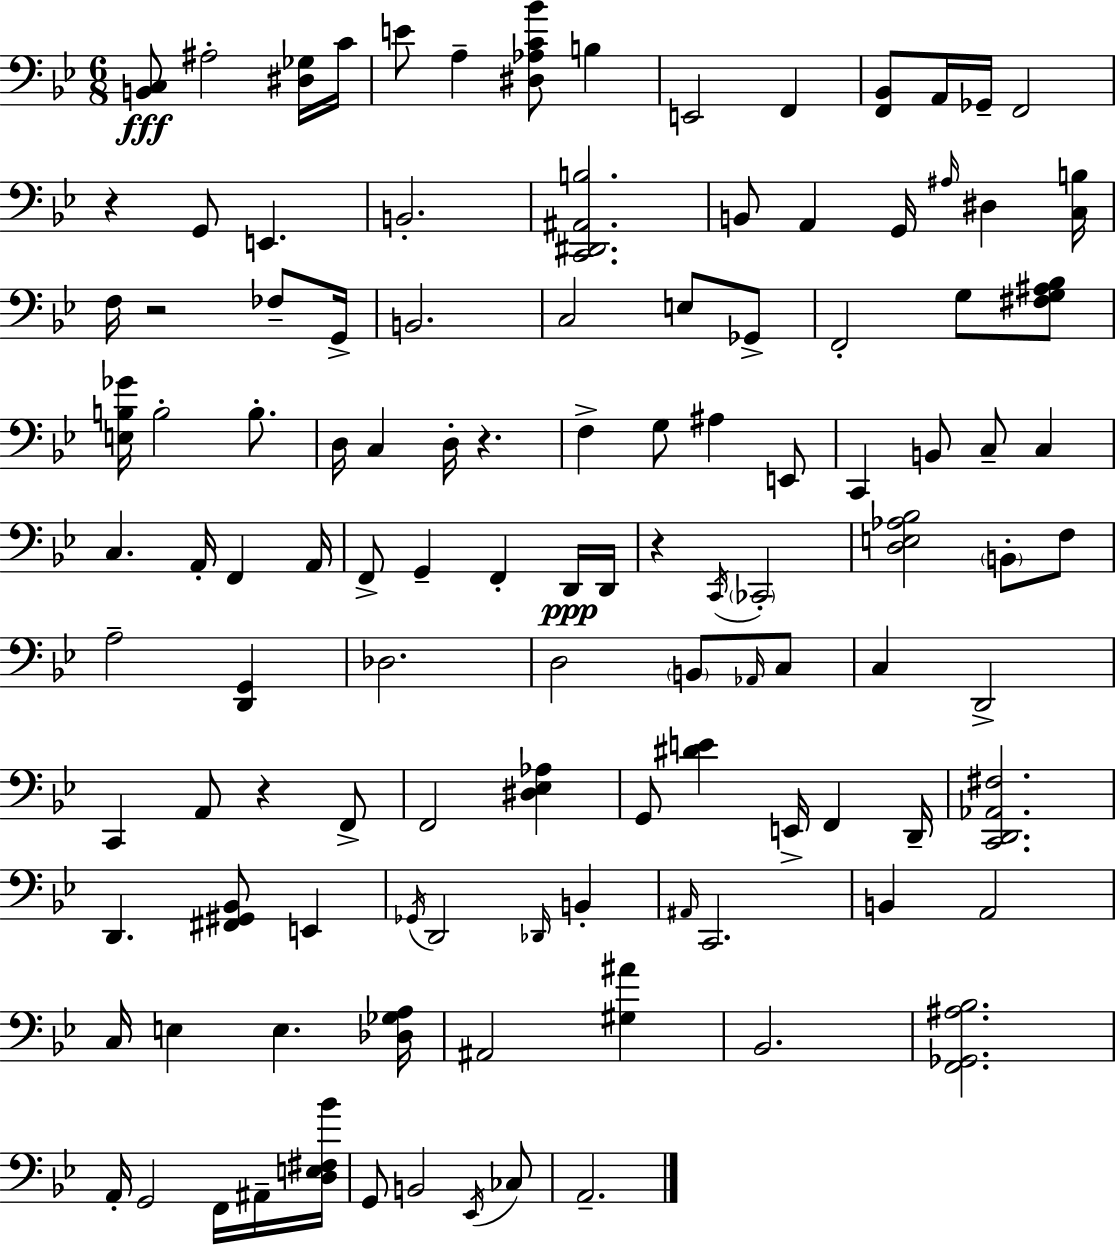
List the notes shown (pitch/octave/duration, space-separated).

[B2,C3]/e A#3/h [D#3,Gb3]/s C4/s E4/e A3/q [D#3,Ab3,C4,Bb4]/e B3/q E2/h F2/q [F2,Bb2]/e A2/s Gb2/s F2/h R/q G2/e E2/q. B2/h. [C2,D#2,A#2,B3]/h. B2/e A2/q G2/s {A#3/s} D#3/q [C3,B3]/s F3/s R/h Fb3/e G2/s B2/h. C3/h E3/e Gb2/e F2/h G3/e [F#3,G3,A#3,Bb3]/e [E3,B3,Gb4]/s B3/h B3/e. D3/s C3/q D3/s R/q. F3/q G3/e A#3/q E2/e C2/q B2/e C3/e C3/q C3/q. A2/s F2/q A2/s F2/e G2/q F2/q D2/s D2/s R/q {C2/s} Cb2/h [D3,E3,Ab3,Bb3]/h B2/e F3/e A3/h [D2,G2]/q Db3/h. D3/h B2/e {Ab2/s} C3/e C3/q D2/h C2/q A2/e R/q F2/e F2/h [D#3,Eb3,Ab3]/q G2/e [D#4,E4]/q E2/s F2/q D2/s [C2,D2,Ab2,F#3]/h. D2/q. [F#2,G#2,Bb2]/e E2/q {Gb2/s} D2/h {Db2/s} B2/q {A#2/s} C2/h. B2/q A2/h C3/s E3/q E3/q. [Db3,Gb3,A3]/s A#2/h [G#3,A#4]/q Bb2/h. [F2,Gb2,A#3,Bb3]/h. A2/s G2/h F2/s A#2/s [D3,E3,F#3,Bb4]/s G2/e B2/h {Eb2/s} Cb3/e A2/h.